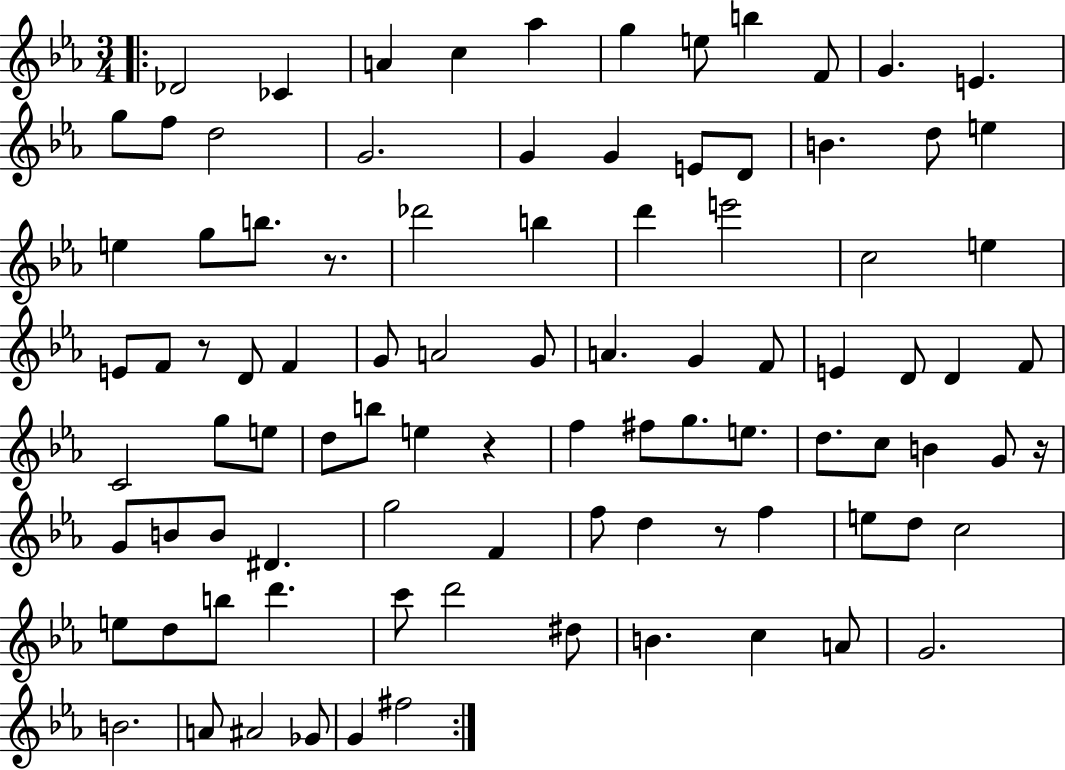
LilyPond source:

{
  \clef treble
  \numericTimeSignature
  \time 3/4
  \key ees \major
  \repeat volta 2 { \bar ".|:" des'2 ces'4 | a'4 c''4 aes''4 | g''4 e''8 b''4 f'8 | g'4. e'4. | \break g''8 f''8 d''2 | g'2. | g'4 g'4 e'8 d'8 | b'4. d''8 e''4 | \break e''4 g''8 b''8. r8. | des'''2 b''4 | d'''4 e'''2 | c''2 e''4 | \break e'8 f'8 r8 d'8 f'4 | g'8 a'2 g'8 | a'4. g'4 f'8 | e'4 d'8 d'4 f'8 | \break c'2 g''8 e''8 | d''8 b''8 e''4 r4 | f''4 fis''8 g''8. e''8. | d''8. c''8 b'4 g'8 r16 | \break g'8 b'8 b'8 dis'4. | g''2 f'4 | f''8 d''4 r8 f''4 | e''8 d''8 c''2 | \break e''8 d''8 b''8 d'''4. | c'''8 d'''2 dis''8 | b'4. c''4 a'8 | g'2. | \break b'2. | a'8 ais'2 ges'8 | g'4 fis''2 | }
}